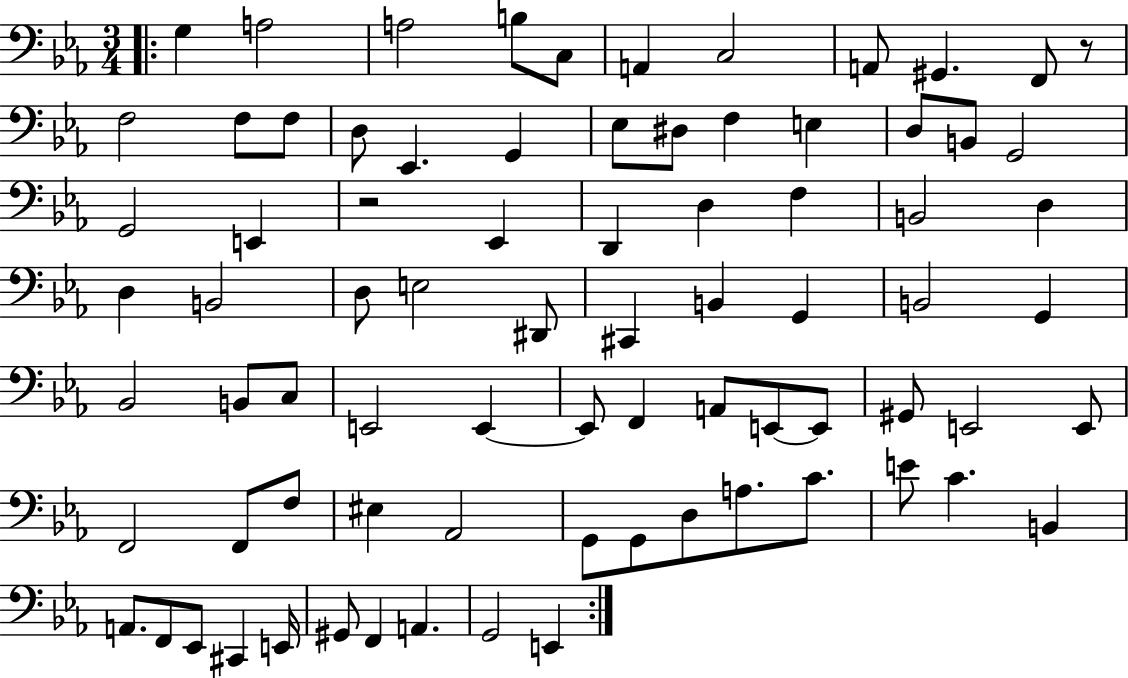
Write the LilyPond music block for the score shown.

{
  \clef bass
  \numericTimeSignature
  \time 3/4
  \key ees \major
  \repeat volta 2 { \bar ".|:" g4 a2 | a2 b8 c8 | a,4 c2 | a,8 gis,4. f,8 r8 | \break f2 f8 f8 | d8 ees,4. g,4 | ees8 dis8 f4 e4 | d8 b,8 g,2 | \break g,2 e,4 | r2 ees,4 | d,4 d4 f4 | b,2 d4 | \break d4 b,2 | d8 e2 dis,8 | cis,4 b,4 g,4 | b,2 g,4 | \break bes,2 b,8 c8 | e,2 e,4~ | e,8 f,4 a,8 e,8~ e,8 | gis,8 e,2 e,8 | \break f,2 f,8 f8 | eis4 aes,2 | g,8 g,8 d8 a8. c'8. | e'8 c'4. b,4 | \break a,8. f,8 ees,8 cis,4 e,16 | gis,8 f,4 a,4. | g,2 e,4 | }
}